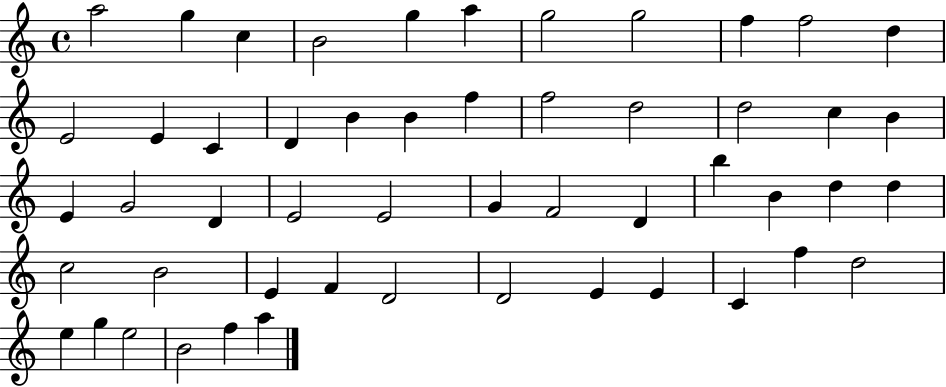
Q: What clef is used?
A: treble